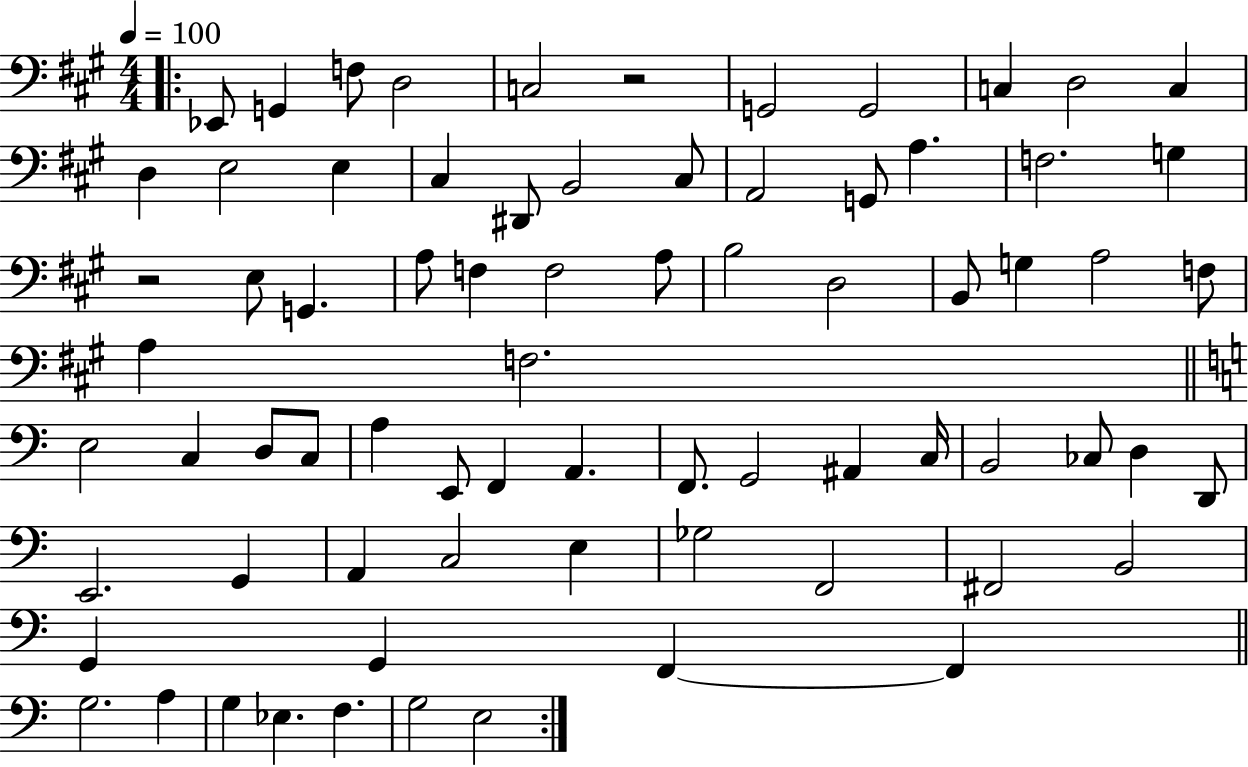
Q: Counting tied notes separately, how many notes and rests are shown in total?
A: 74